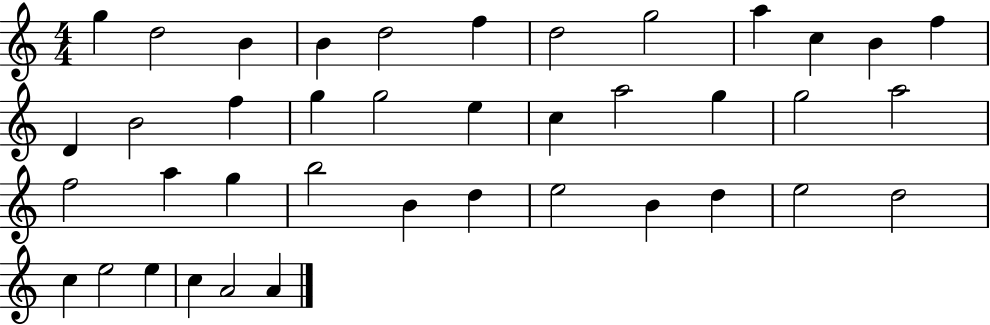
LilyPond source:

{
  \clef treble
  \numericTimeSignature
  \time 4/4
  \key c \major
  g''4 d''2 b'4 | b'4 d''2 f''4 | d''2 g''2 | a''4 c''4 b'4 f''4 | \break d'4 b'2 f''4 | g''4 g''2 e''4 | c''4 a''2 g''4 | g''2 a''2 | \break f''2 a''4 g''4 | b''2 b'4 d''4 | e''2 b'4 d''4 | e''2 d''2 | \break c''4 e''2 e''4 | c''4 a'2 a'4 | \bar "|."
}